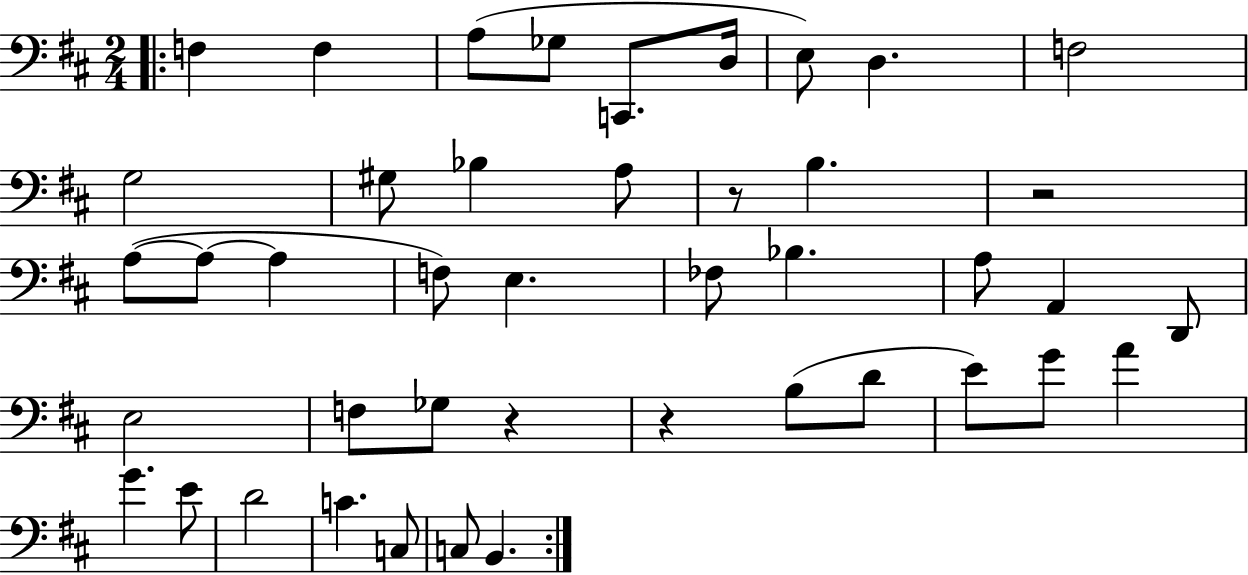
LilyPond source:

{
  \clef bass
  \numericTimeSignature
  \time 2/4
  \key d \major
  \repeat volta 2 { \bar ".|:" f4 f4 | a8( ges8 c,8. d16 | e8) d4. | f2 | \break g2 | gis8 bes4 a8 | r8 b4. | r2 | \break a8~( a8~ a4 | f8) e4. | fes8 bes4. | a8 a,4 d,8 | \break e2 | f8 ges8 r4 | r4 b8( d'8 | e'8) g'8 a'4 | \break g'4. e'8 | d'2 | c'4. c8 | c8 b,4. | \break }
}